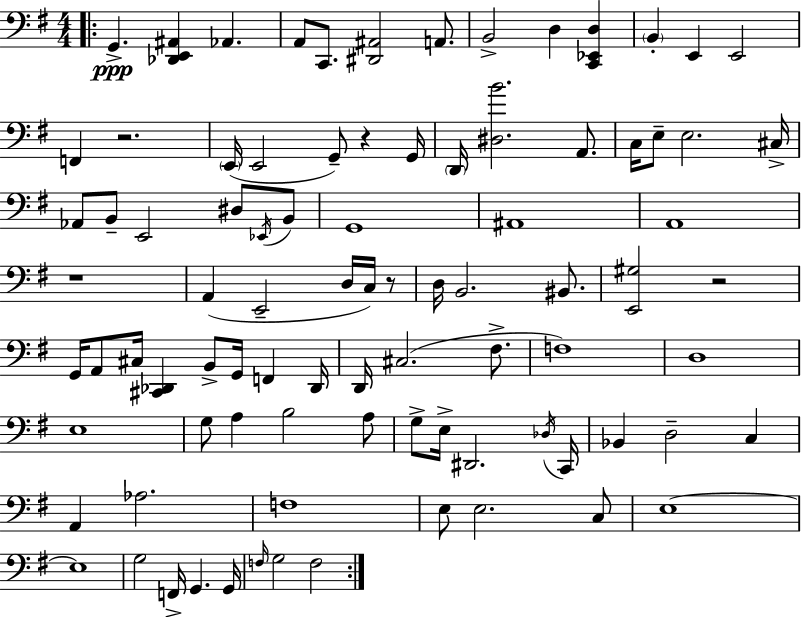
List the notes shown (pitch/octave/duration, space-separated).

G2/q. [Db2,E2,A#2]/q Ab2/q. A2/e C2/e. [D#2,A#2]/h A2/e. B2/h D3/q [C2,Eb2,D3]/q B2/q E2/q E2/h F2/q R/h. E2/s E2/h G2/e R/q G2/s D2/s [D#3,B4]/h. A2/e. C3/s E3/e E3/h. C#3/s Ab2/e B2/e E2/h D#3/e {Eb2/s} B2/e G2/w A#2/w A2/w R/w A2/q E2/h D3/s C3/s R/e D3/s B2/h. B#2/e. [E2,G#3]/h R/h G2/s A2/e C#3/s [C#2,Db2]/q B2/e G2/s F2/q Db2/s D2/s C#3/h. F#3/e. F3/w D3/w E3/w G3/e A3/q B3/h A3/e G3/e E3/s D#2/h. {Db3/s} C2/s Bb2/q D3/h C3/q A2/q Ab3/h. F3/w E3/e E3/h. C3/e E3/w E3/w G3/h F2/s G2/q. G2/s {F3/s} G3/h F3/h